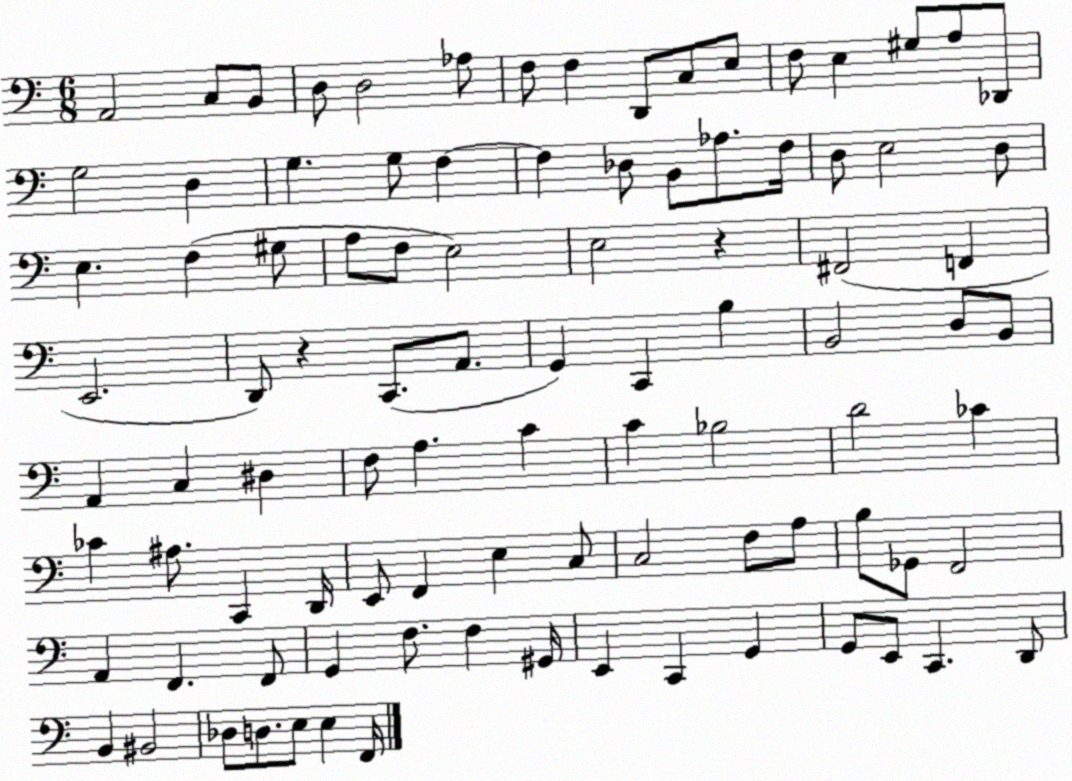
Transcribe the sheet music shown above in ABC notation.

X:1
T:
M:6/8
L:1/8
K:C clef=bass
A,,4 C, B,, | D, D,4 _A, | F, F,2 D,, C, E, | F, E,2 ^G, A, _D,, |
G,4 D,2 | G,3 G, F,2- | F,2 _D, B,, _A,3/2 F,/2 | D, E,4 D, |
E,3 (F,2 ^G, | A, F, E,4) | E,4 z2 | (^F,,4 =F,,2 |
E,,6 | D,,) z2 (C,,3/2 A,,3/2 | G,,2) C,,2 B,2 | B,,4 D, B,, |
A,,2 C,2 ^D,2 | F, A,3 C2 | C2 _B,4 | D4 _C2 |
_C2 ^A,3/2 =C,,2 D,,/2 | E,, F,,2 E,2 C, | C,4 F, A, | B, _G,, F,,4 |
A,,2 F,,3 F,, | G,,2 F,3/2 F,2 ^G,,/2 | E,,2 C,,2 G,,2 | G,, E,, C,,3 D,, |
B,,2 ^B,,4 | _D, =D,3/2 E, E,2 F,,/2 |]